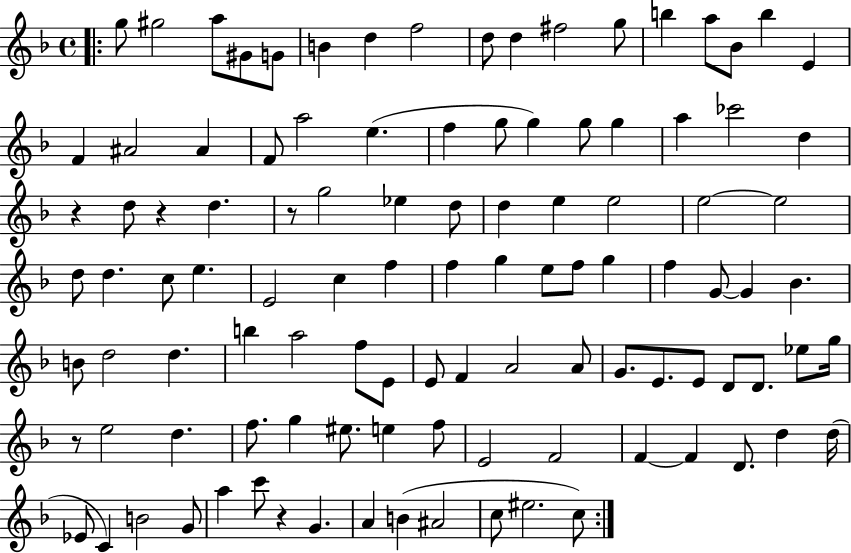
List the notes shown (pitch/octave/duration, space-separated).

G5/e G#5/h A5/e G#4/e G4/e B4/q D5/q F5/h D5/e D5/q F#5/h G5/e B5/q A5/e Bb4/e B5/q E4/q F4/q A#4/h A#4/q F4/e A5/h E5/q. F5/q G5/e G5/q G5/e G5/q A5/q Cb6/h D5/q R/q D5/e R/q D5/q. R/e G5/h Eb5/q D5/e D5/q E5/q E5/h E5/h E5/h D5/e D5/q. C5/e E5/q. E4/h C5/q F5/q F5/q G5/q E5/e F5/e G5/q F5/q G4/e G4/q Bb4/q. B4/e D5/h D5/q. B5/q A5/h F5/e E4/e E4/e F4/q A4/h A4/e G4/e. E4/e. E4/e D4/e D4/e. Eb5/e G5/s R/e E5/h D5/q. F5/e. G5/q E#5/e. E5/q F5/e E4/h F4/h F4/q F4/q D4/e. D5/q D5/s Eb4/e C4/q B4/h G4/e A5/q C6/e R/q G4/q. A4/q B4/q A#4/h C5/e E#5/h. C5/e